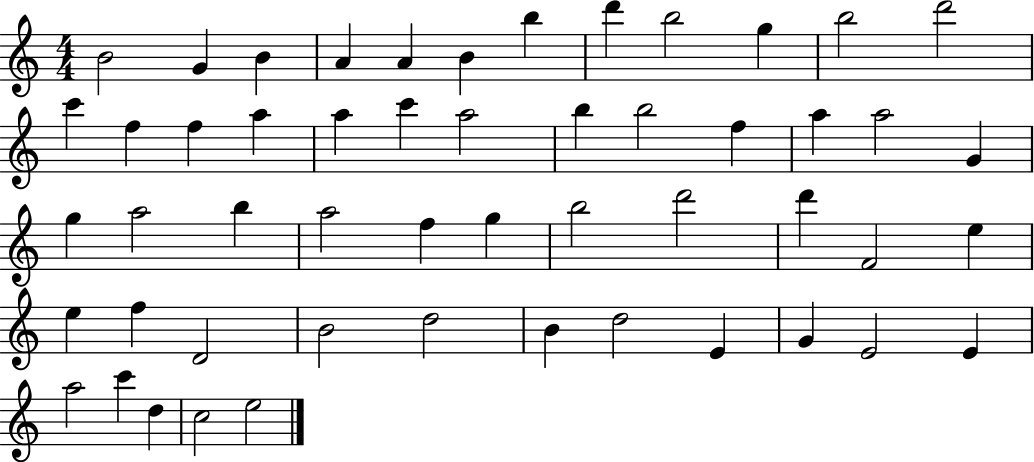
B4/h G4/q B4/q A4/q A4/q B4/q B5/q D6/q B5/h G5/q B5/h D6/h C6/q F5/q F5/q A5/q A5/q C6/q A5/h B5/q B5/h F5/q A5/q A5/h G4/q G5/q A5/h B5/q A5/h F5/q G5/q B5/h D6/h D6/q F4/h E5/q E5/q F5/q D4/h B4/h D5/h B4/q D5/h E4/q G4/q E4/h E4/q A5/h C6/q D5/q C5/h E5/h